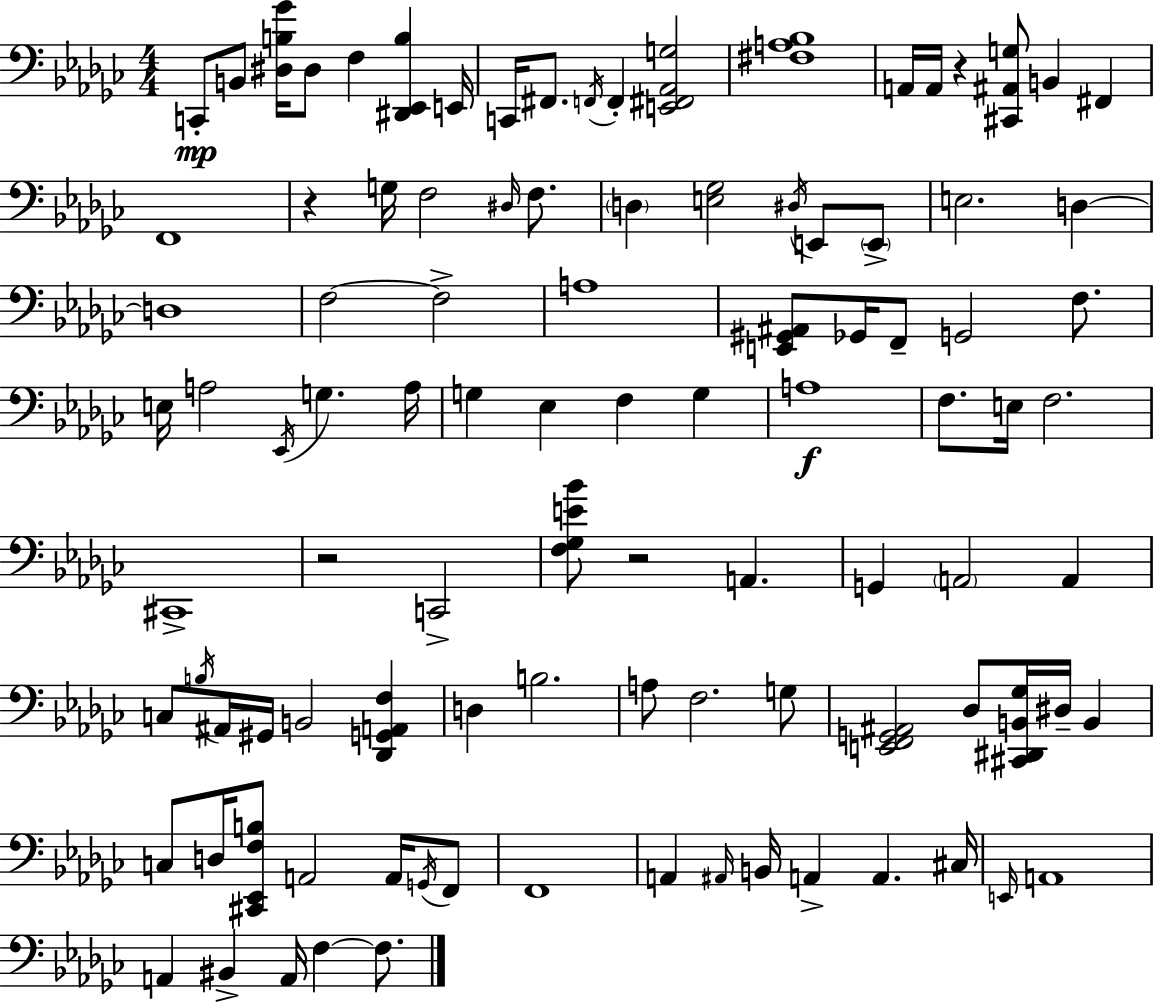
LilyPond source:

{
  \clef bass
  \numericTimeSignature
  \time 4/4
  \key ees \minor
  c,8-.\mp b,8 <dis b ges'>16 dis8 f4 <dis, ees, b>4 e,16 | c,16 fis,8. \acciaccatura { f,16 } f,4-. <e, fis, aes, g>2 | <fis a bes>1 | a,16 a,16 r4 <cis, ais, g>8 b,4 fis,4 | \break f,1 | r4 g16 f2 \grace { dis16 } f8. | \parenthesize d4 <e ges>2 \acciaccatura { dis16 } e,8 \parenthesize e,8-> | e2. d4~ | \break d1 | f2~ f2-> | a1 | <e, gis, ais,>8 ges,16 f,8-- g,2 f8. | \break e16 a2 \acciaccatura { ees,16 } g4. a16 | g4 ees4 f4 g4 | a1\f | f8. e16 f2. | \break cis,1-> | r2 c,2-> | <f ges e' bes'>8 r2 a,4. | g,4 \parenthesize a,2 a,4 | \break c8 \acciaccatura { b16 } ais,16 gis,16 b,2 <des, g, a, f>4 | d4 b2. | a8 f2. g8 | <e, f, g, ais,>2 des8 <cis, dis, b, ges>16 dis16-- b,4 | \break c8 d16 <cis, ees, f b>8 a,2 a,16 \acciaccatura { g,16 } f,8 | f,1 | a,4 \grace { ais,16 } b,16 a,4-> a,4. cis16 | \grace { e,16 } a,1 | \break a,4 bis,4-> a,16 f4~ f8. | \bar "|."
}